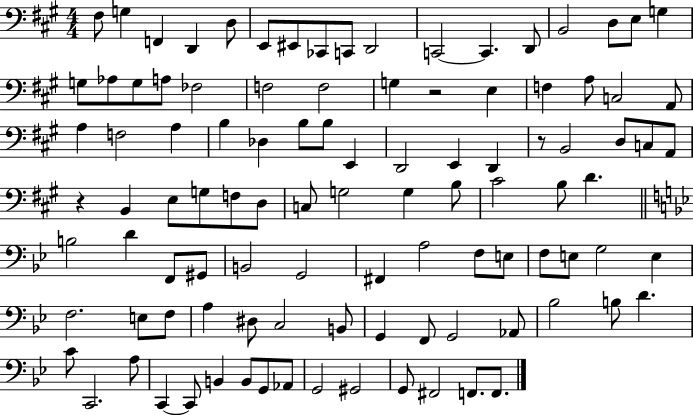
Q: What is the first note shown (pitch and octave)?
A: F#3